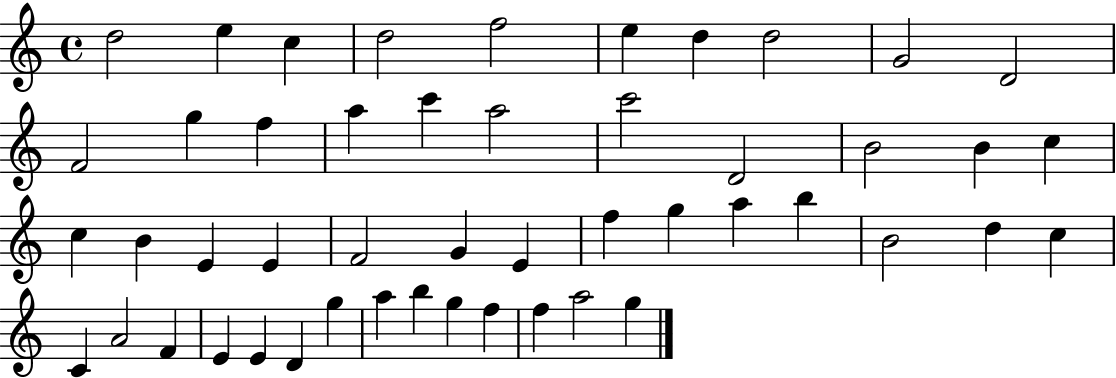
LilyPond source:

{
  \clef treble
  \time 4/4
  \defaultTimeSignature
  \key c \major
  d''2 e''4 c''4 | d''2 f''2 | e''4 d''4 d''2 | g'2 d'2 | \break f'2 g''4 f''4 | a''4 c'''4 a''2 | c'''2 d'2 | b'2 b'4 c''4 | \break c''4 b'4 e'4 e'4 | f'2 g'4 e'4 | f''4 g''4 a''4 b''4 | b'2 d''4 c''4 | \break c'4 a'2 f'4 | e'4 e'4 d'4 g''4 | a''4 b''4 g''4 f''4 | f''4 a''2 g''4 | \break \bar "|."
}